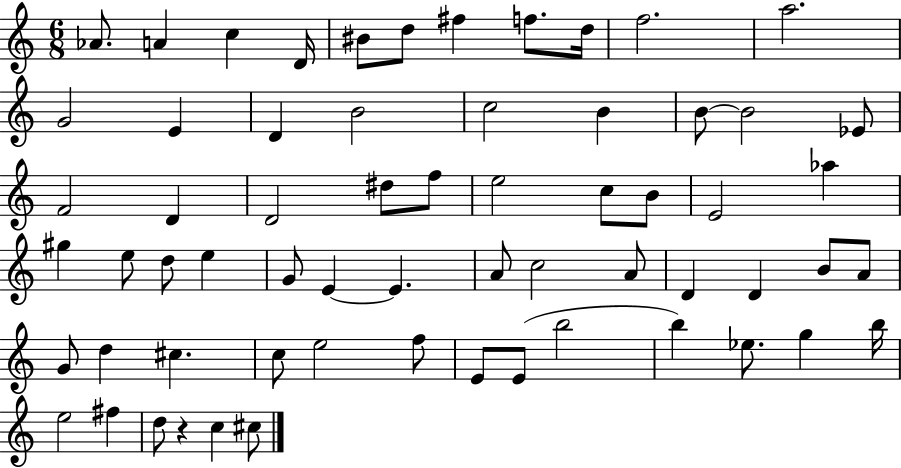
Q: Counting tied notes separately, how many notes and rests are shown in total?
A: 63